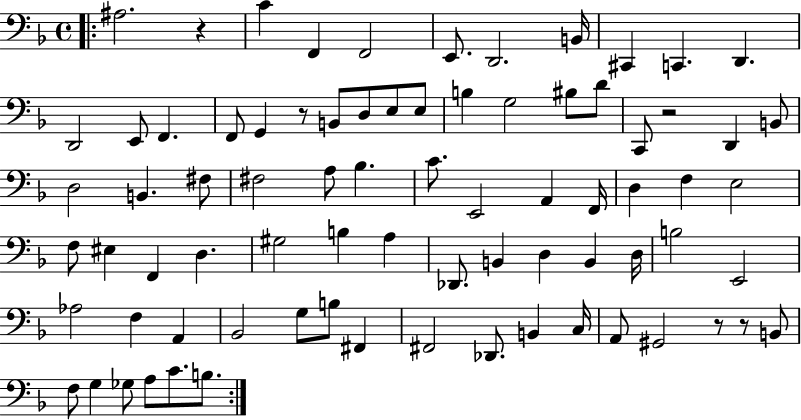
{
  \clef bass
  \time 4/4
  \defaultTimeSignature
  \key f \major
  \repeat volta 2 { \bar ".|:" ais2. r4 | c'4 f,4 f,2 | e,8. d,2. b,16 | cis,4 c,4. d,4. | \break d,2 e,8 f,4. | f,8 g,4 r8 b,8 d8 e8 e8 | b4 g2 bis8 d'8 | c,8 r2 d,4 b,8 | \break d2 b,4. fis8 | fis2 a8 bes4. | c'8. e,2 a,4 f,16 | d4 f4 e2 | \break f8 eis4 f,4 d4. | gis2 b4 a4 | des,8. b,4 d4 b,4 d16 | b2 e,2 | \break aes2 f4 a,4 | bes,2 g8 b8 fis,4 | fis,2 des,8. b,4 c16 | a,8 gis,2 r8 r8 b,8 | \break f8 g4 ges8 a8 c'8. b8. | }
}